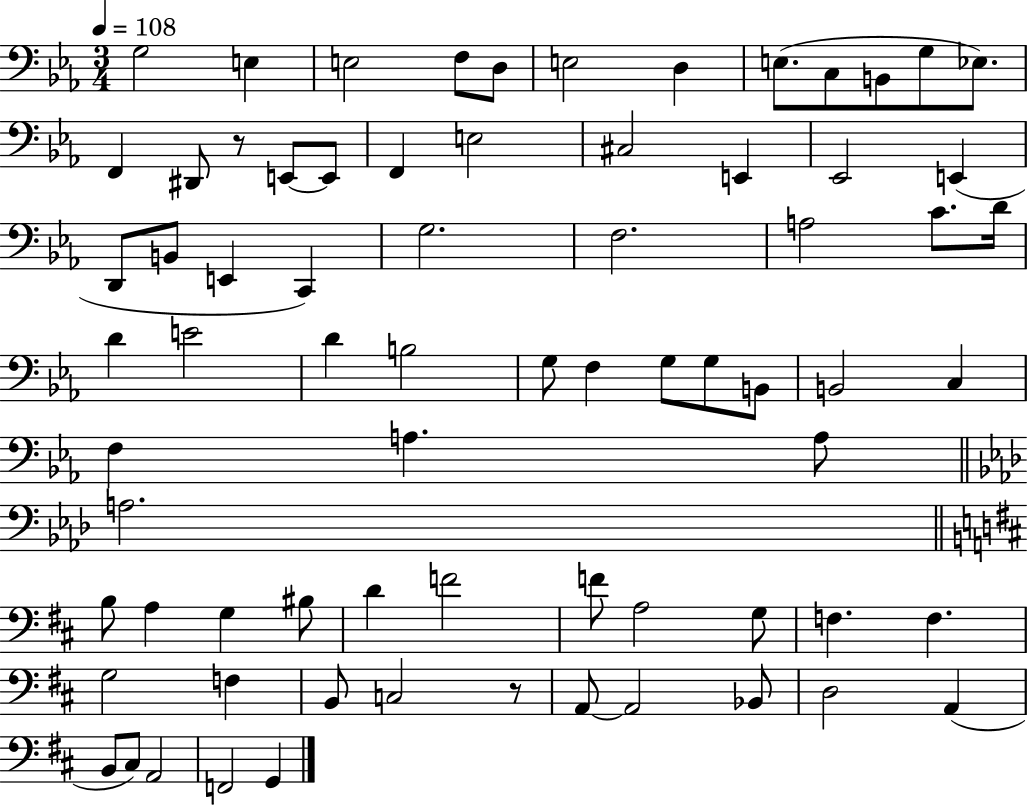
G3/h E3/q E3/h F3/e D3/e E3/h D3/q E3/e. C3/e B2/e G3/e Eb3/e. F2/q D#2/e R/e E2/e E2/e F2/q E3/h C#3/h E2/q Eb2/h E2/q D2/e B2/e E2/q C2/q G3/h. F3/h. A3/h C4/e. D4/s D4/q E4/h D4/q B3/h G3/e F3/q G3/e G3/e B2/e B2/h C3/q F3/q A3/q. A3/e A3/h. B3/e A3/q G3/q B#3/e D4/q F4/h F4/e A3/h G3/e F3/q. F3/q. G3/h F3/q B2/e C3/h R/e A2/e A2/h Bb2/e D3/h A2/q B2/e C#3/e A2/h F2/h G2/q